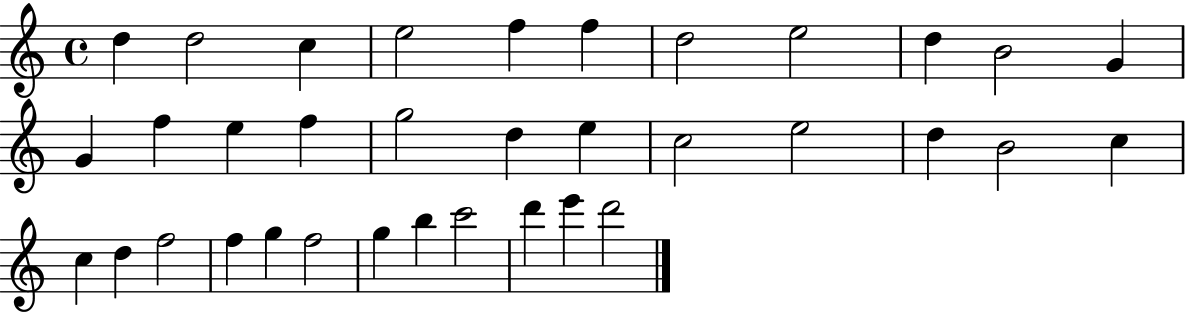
{
  \clef treble
  \time 4/4
  \defaultTimeSignature
  \key c \major
  d''4 d''2 c''4 | e''2 f''4 f''4 | d''2 e''2 | d''4 b'2 g'4 | \break g'4 f''4 e''4 f''4 | g''2 d''4 e''4 | c''2 e''2 | d''4 b'2 c''4 | \break c''4 d''4 f''2 | f''4 g''4 f''2 | g''4 b''4 c'''2 | d'''4 e'''4 d'''2 | \break \bar "|."
}